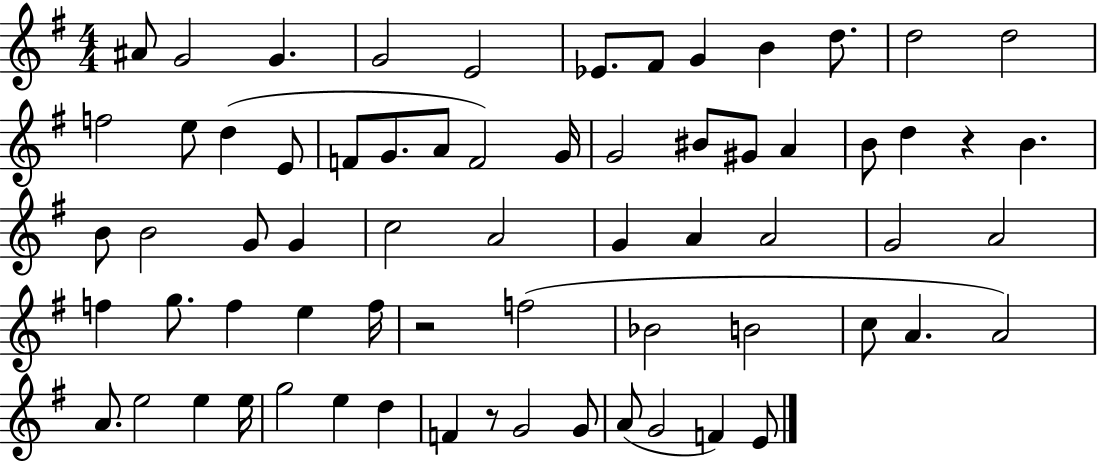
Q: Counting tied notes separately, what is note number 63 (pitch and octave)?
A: F4